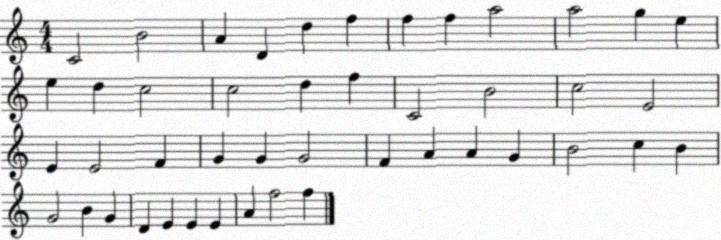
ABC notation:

X:1
T:
M:4/4
L:1/8
K:C
C4 B4 | A2 D2 d2 f2 | f2 f2 a4 | a4 g2 e2 |
e2 d2 c4 | c4 d2 f2 | C4 B4 | c4 E4 |
E2 E4 F2 | G2 G2 G4 | F2 A2 A2 G2 | B4 c2 B2 |
G4 B2 G2 | D2 E2 E2 E2 | A2 f4 f2 |]